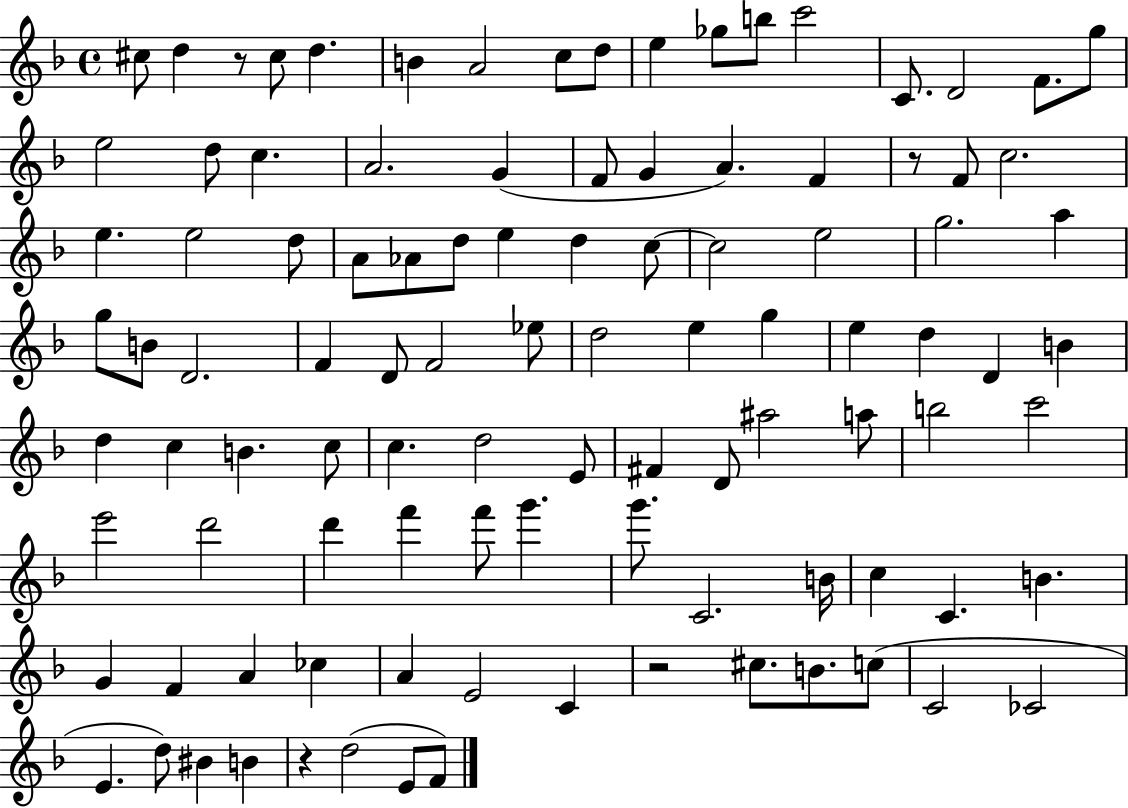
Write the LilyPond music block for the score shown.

{
  \clef treble
  \time 4/4
  \defaultTimeSignature
  \key f \major
  cis''8 d''4 r8 cis''8 d''4. | b'4 a'2 c''8 d''8 | e''4 ges''8 b''8 c'''2 | c'8. d'2 f'8. g''8 | \break e''2 d''8 c''4. | a'2. g'4( | f'8 g'4 a'4.) f'4 | r8 f'8 c''2. | \break e''4. e''2 d''8 | a'8 aes'8 d''8 e''4 d''4 c''8~ | c''2 e''2 | g''2. a''4 | \break g''8 b'8 d'2. | f'4 d'8 f'2 ees''8 | d''2 e''4 g''4 | e''4 d''4 d'4 b'4 | \break d''4 c''4 b'4. c''8 | c''4. d''2 e'8 | fis'4 d'8 ais''2 a''8 | b''2 c'''2 | \break e'''2 d'''2 | d'''4 f'''4 f'''8 g'''4. | g'''8. c'2. b'16 | c''4 c'4. b'4. | \break g'4 f'4 a'4 ces''4 | a'4 e'2 c'4 | r2 cis''8. b'8. c''8( | c'2 ces'2 | \break e'4. d''8) bis'4 b'4 | r4 d''2( e'8 f'8) | \bar "|."
}